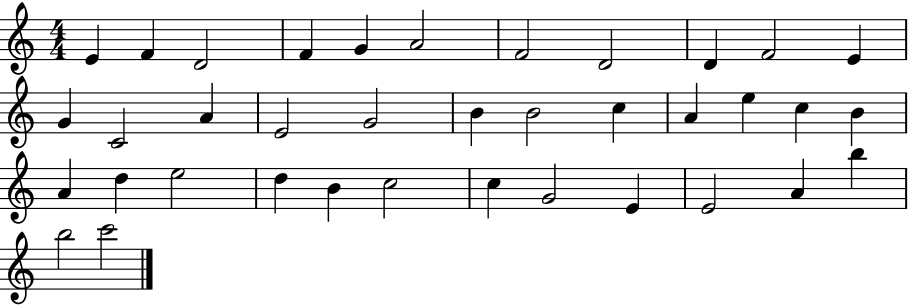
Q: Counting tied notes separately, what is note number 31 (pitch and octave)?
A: G4